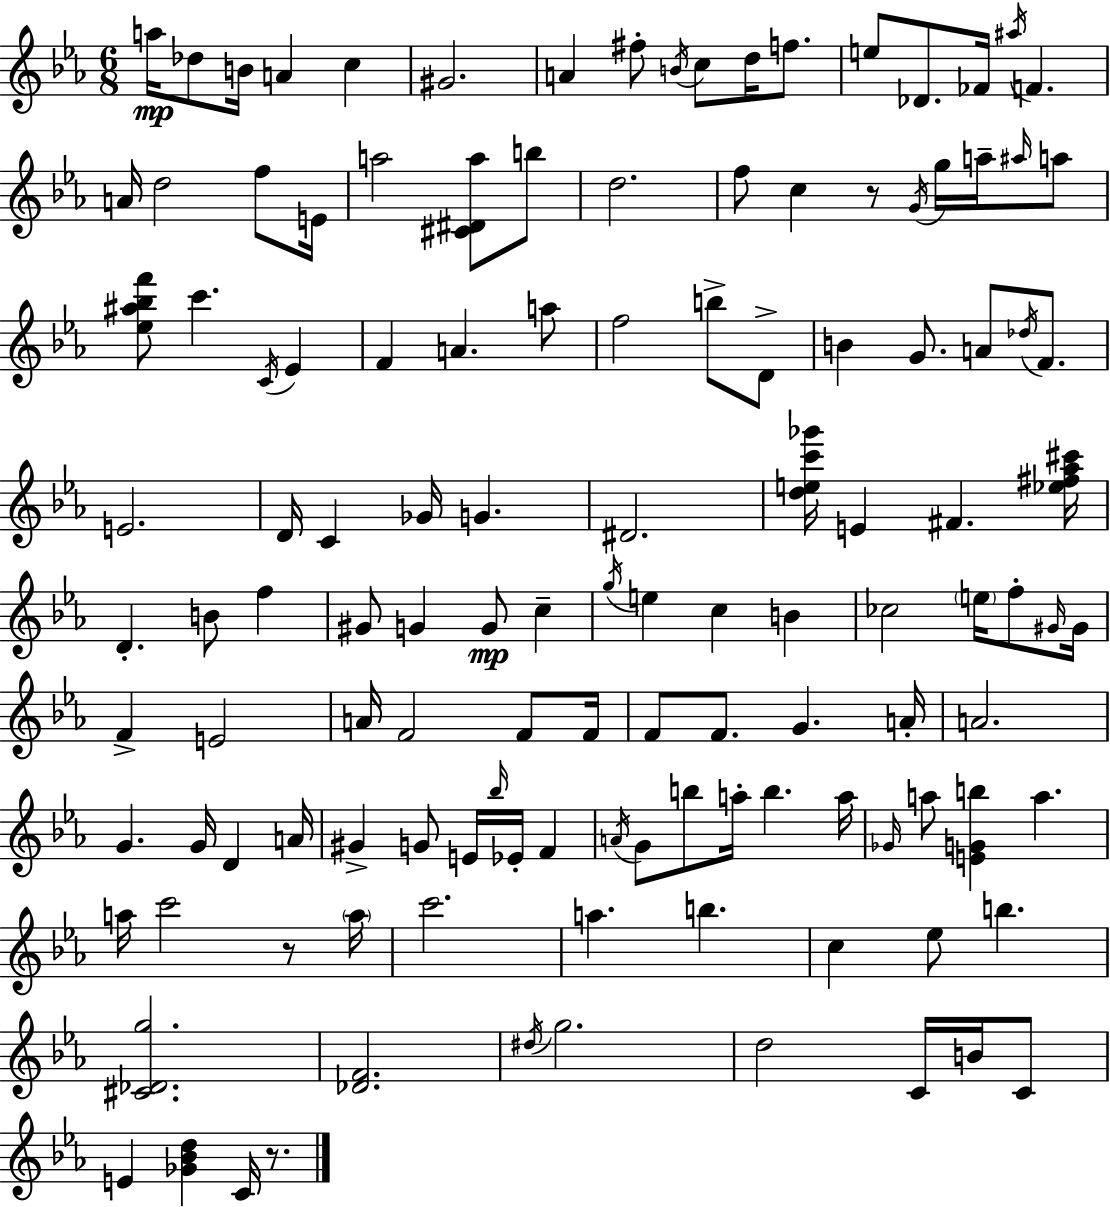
X:1
T:
M:6/8
L:1/8
K:Eb
!mp!=a/2 _d =B/2 =A2 c2 | ^G6 | =A2 .^f {/=B/2} c d/2 =f3/2 | =e _D3/2 _F/2 {/^a/2} =F3 |
=A/2 d4 f =E/2 | =a4 [^C^D=a] =b | d6 | f c2 z {/G/2} g/2 !tenuto!=a/2 {^a/2} =a |
[e^abf'] c'3 {/C/2} E2 | F2 =A3 =a | f4 !accent!=b !accent!D | =B2 G3/2 =A {/_d/2} F3/2 |
=E6 | D/2 C2 _G/2 =G3 | ^D6 | [d=ec'_g']/2 =E2 ^F3 [_e^fa^c']/2 |
.D3 =B f2 | ^G =G2 !mp!=G !tenuto!c2 | {/g/2} =e2 c2 =B2 | _c4 =e/2 .f {^G/2} ^G/2 |
!accent!F2 =E4 | =A/2 F4 F F/2 | F F3/2 G3 .=A/2 | =A6 |
G3 G/2 D2 =A/2 | !accent!^G2 =G =E/2 {b/2} ._E/2 F2 | {/=A/2} G =b .=a/2 =b3 =a/2 | {_G/2} =a [=E=G=b]2 =a3 |
=a/2 c'4 z =a/2 | c'6 | =a3 =b3 | c2 e =b3 |
[^C_Dg]6 | [_DF]6 | {/^d/2} g6 | d4 C/2 =B/2 C |
=E2 [_GBd]2 C/2 z3/2 |]